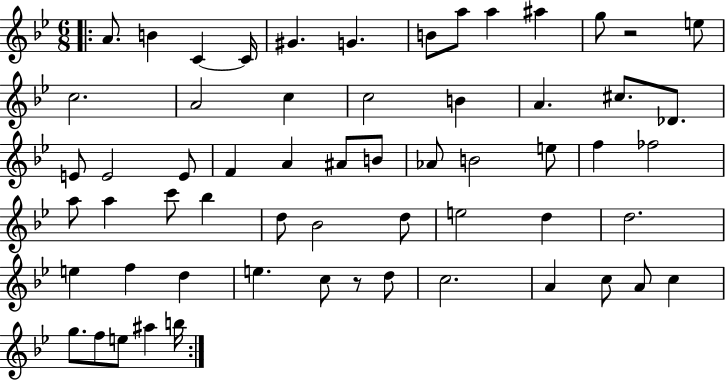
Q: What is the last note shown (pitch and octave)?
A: B5